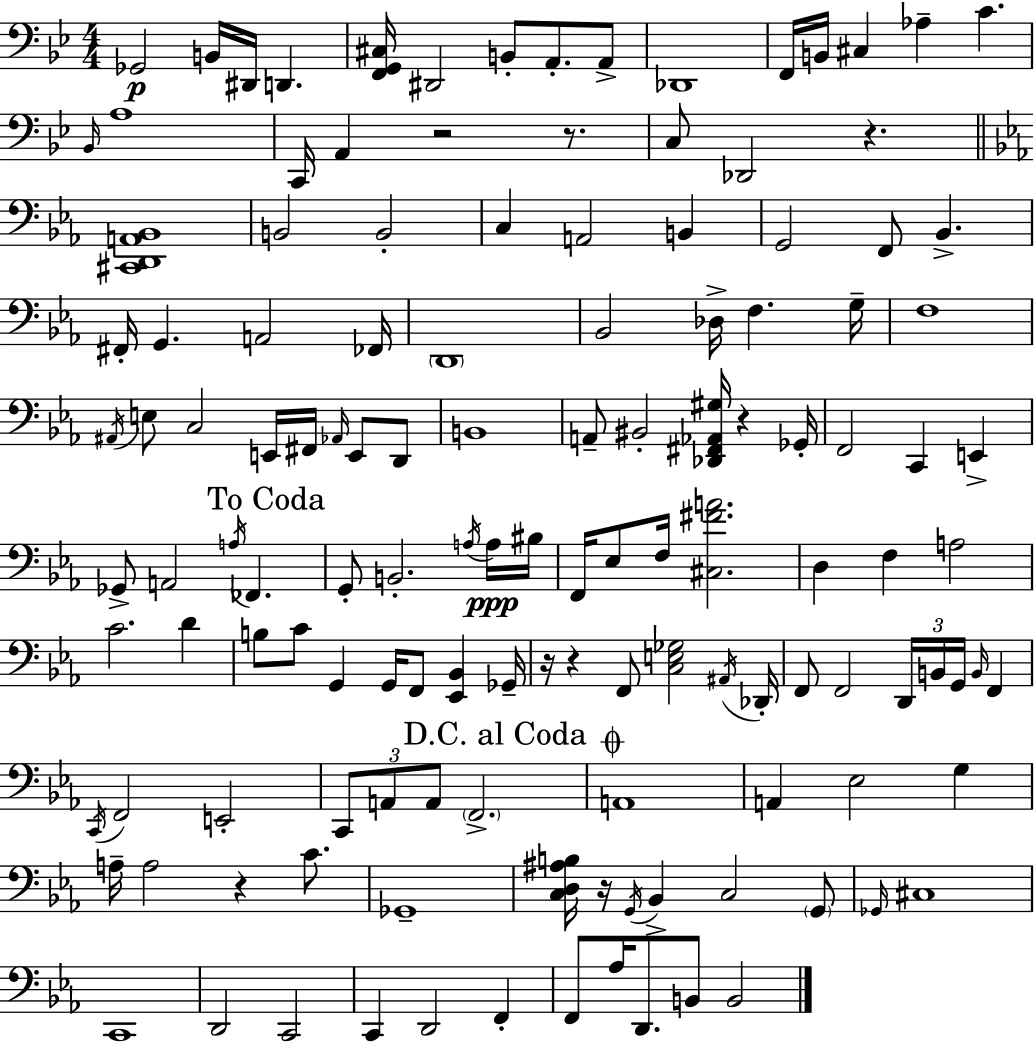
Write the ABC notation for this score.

X:1
T:
M:4/4
L:1/8
K:Bb clef=bass
!p!_G,,4 =B,,/2 ^D,,/2 =D,,3 | [F,,G,,^C,]/2 ^D,,4 .=B,, .A,,3/2 !accent!A,, | _D,,8 | F,,/2 =B,,/2 ^C,2 !tenuto!_A,2 =C3 |
{B,,/2} A,8 | C,,/2 A,,2 z4 z3/2 | C, _D,,4 z3 ||
K:Eb clef=bass
[^C,,D,,=A,,B,,]8 | =B,,4 .=B,,4 | C,2 =A,,4 =B,,2 | G,,4 F,, !accent!B,,3 |
.^F,,/2 G,,3 =A,,4 _F,,/2 | D,,8 | B,,4 !accent!_D,/2 F,3 !tenuto!G,/2 | F,8 |
{/^A,,/2} =E, C,4 =E,,/2 ^F,,/2 {_A,,/2} =E,, D,, | =B,,8 | !tenuto!=A,, .^B,,4 [_D,,^F,,_A,,^G,]/2 z2 ._G,,/2 | F,,4 C,,2 !accent!=E,,2 |
!accent!_G,, =A,,4 {/=A,/2} _F,,3 "^To Coda"| .G,, .=B,,6 {/=A,/2} !ppp!=A,/2 ^B,/2 | F,,/2 E, F,/2 [^C,^F=A]6 | D,2 F,2 =A,4 |
C6 D2 | =B, C G,,2 G,,/2 F,, [E,,_B,,]2 !tenuto!_G,,/2 | z/2 z2 F,, [C,=E,_G,]4 {/^A,,/2} ._D,,/2 | F,, F,,4 (3D,,/2 =B,,/2 G,,/2 {=B,,/2} F,,2 |
{/C,,/2} F,,4 .=E,,4 | (3C,, =A,, =A,, !accent!F,,6 "^D.C. al Coda"| !coda!=A,,8 | =A,,2 E,4 G,2 |
!tenuto!=A,/2 =A,4 z2 C3/2 | !tenuto!_G,,8 | [C,D,^A,=B,]/2 z/2 {/G,,/2} !accent!_B,,2 C,4 G,, | {_G,,/2} ^C,8 |
C,,8 | D,,4 C,,4 | C,,2 D,,4 .F,,2 | F,, A,/2 D,,3/2 =B,, =B,,4 |]